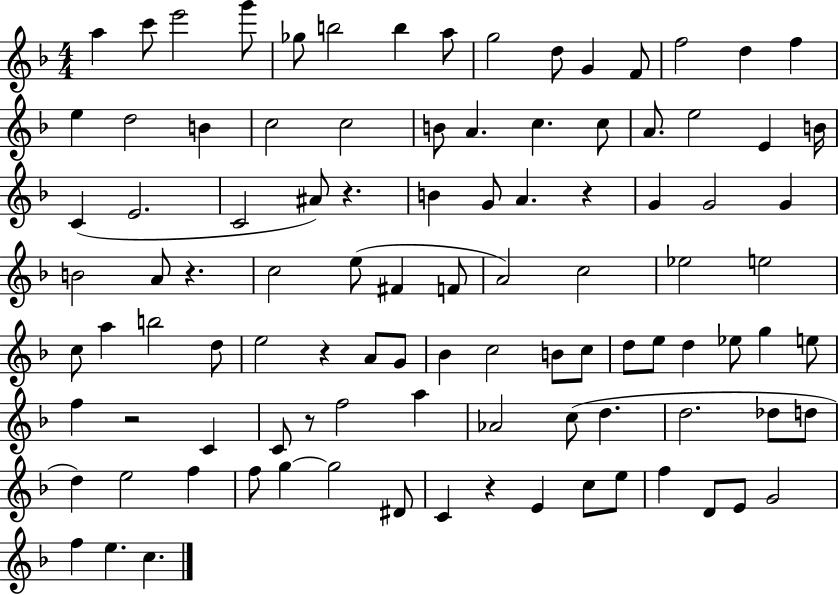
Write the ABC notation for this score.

X:1
T:
M:4/4
L:1/8
K:F
a2 c' e'4 g' | _g =b4 =b2 a | g4 d G2 F | f4 d2 f2 |
e2 d4 =B2 | c4 c4 | =B A3 c3 c | A3/2 e4 E2 =B/2 |
(C2 E6 | C4 ^A) z3 | =B2 G A3 z2 | G2 G4 G2 |
=B4 A z3 | c4 (e ^F2 =F | A4) c4 | _e4 =e4 |
c a2 =b4 d | e4 z2 A G | B2 c4 =B c | d e d2 _e g2 =e |
f2 z4 C2 | C z f4 a2 | _A4 (c d3 | d6 _d =d |
d2) e4 f2 | f g2- g4 ^D | C2 z2 E2 c e | f2 D E G4 |
f2 e3 c3 |]